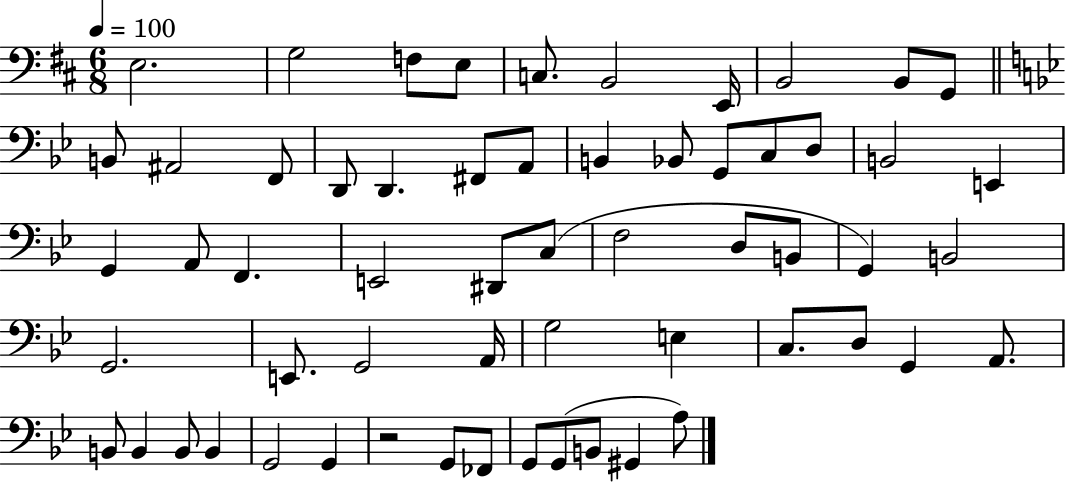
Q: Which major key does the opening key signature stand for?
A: D major